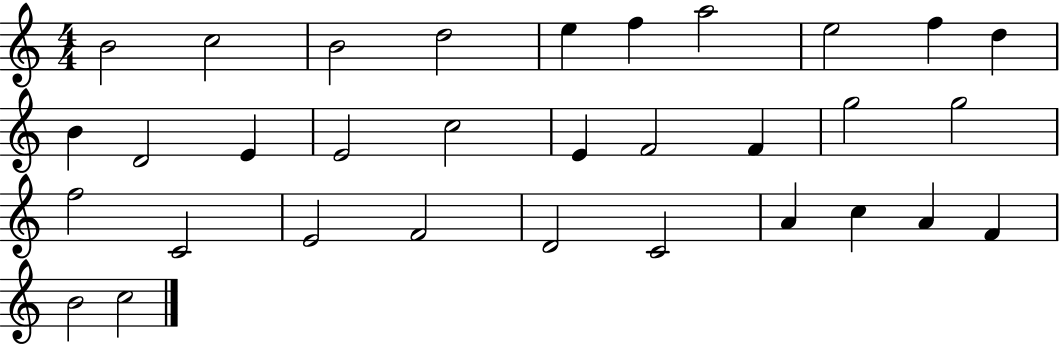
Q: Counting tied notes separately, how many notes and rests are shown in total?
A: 32